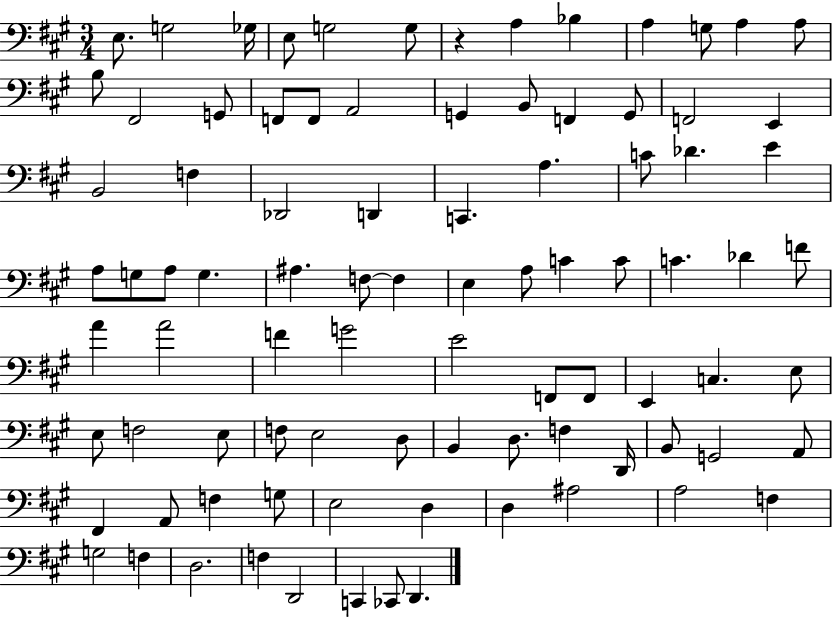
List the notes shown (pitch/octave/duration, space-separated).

E3/e. G3/h Gb3/s E3/e G3/h G3/e R/q A3/q Bb3/q A3/q G3/e A3/q A3/e B3/e F#2/h G2/e F2/e F2/e A2/h G2/q B2/e F2/q G2/e F2/h E2/q B2/h F3/q Db2/h D2/q C2/q. A3/q. C4/e Db4/q. E4/q A3/e G3/e A3/e G3/q. A#3/q. F3/e F3/q E3/q A3/e C4/q C4/e C4/q. Db4/q F4/e A4/q A4/h F4/q G4/h E4/h F2/e F2/e E2/q C3/q. E3/e E3/e F3/h E3/e F3/e E3/h D3/e B2/q D3/e. F3/q D2/s B2/e G2/h A2/e F#2/q A2/e F3/q G3/e E3/h D3/q D3/q A#3/h A3/h F3/q G3/h F3/q D3/h. F3/q D2/h C2/q Cb2/e D2/q.